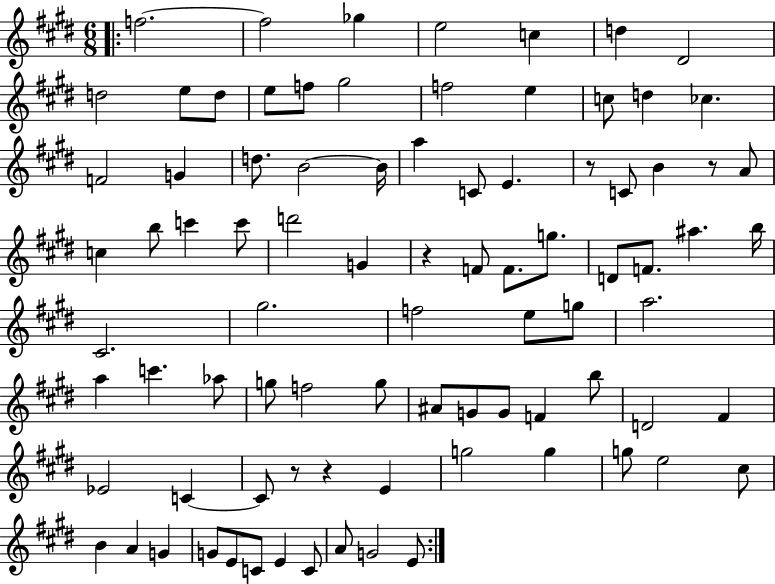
{
  \clef treble
  \numericTimeSignature
  \time 6/8
  \key e \major
  \repeat volta 2 { \bar ".|:" f''2.~ | f''2 ges''4 | e''2 c''4 | d''4 dis'2 | \break d''2 e''8 d''8 | e''8 f''8 gis''2 | f''2 e''4 | c''8 d''4 ces''4. | \break f'2 g'4 | d''8. b'2~ b'16 | a''4 c'8 e'4. | r8 c'8 b'4 r8 a'8 | \break c''4 b''8 c'''4 c'''8 | d'''2 g'4 | r4 f'8 f'8. g''8. | d'8 f'8. ais''4. b''16 | \break cis'2. | gis''2. | f''2 e''8 g''8 | a''2. | \break a''4 c'''4. aes''8 | g''8 f''2 g''8 | ais'8 g'8 g'8 f'4 b''8 | d'2 fis'4 | \break ees'2 c'4~ | c'8 r8 r4 e'4 | g''2 g''4 | g''8 e''2 cis''8 | \break b'4 a'4 g'4 | g'8 e'8 c'8 e'4 c'8 | a'8 g'2 e'8 | }
}